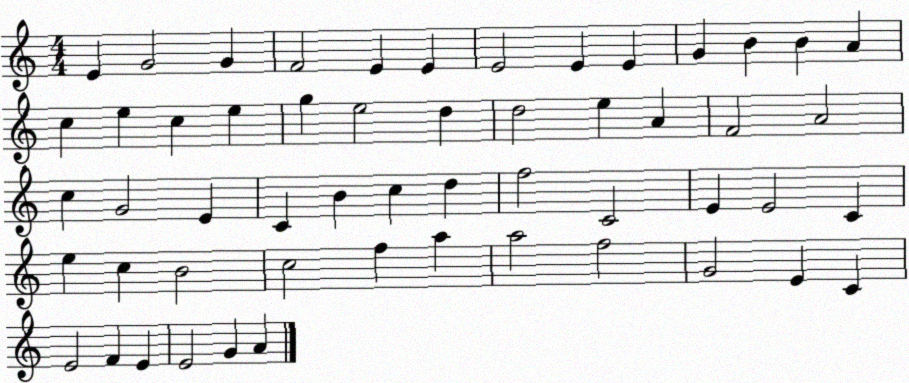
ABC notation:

X:1
T:
M:4/4
L:1/8
K:C
E2 G4 G2 | F4 E2 E2 | E4 E2 E2 | G2 B2 B2 A2 |
c2 e2 c2 e2 | g2 e4 d2 | d4 e2 A2 | F4 A4 |
c2 G4 E2 | C2 B2 c2 d2 | f4 C4 | E2 E4 C2 |
e2 c2 B4 | c4 f2 a2 | a4 f4 | G4 E2 C2 |
E4 F2 E2 | E4 G2 A2 |]